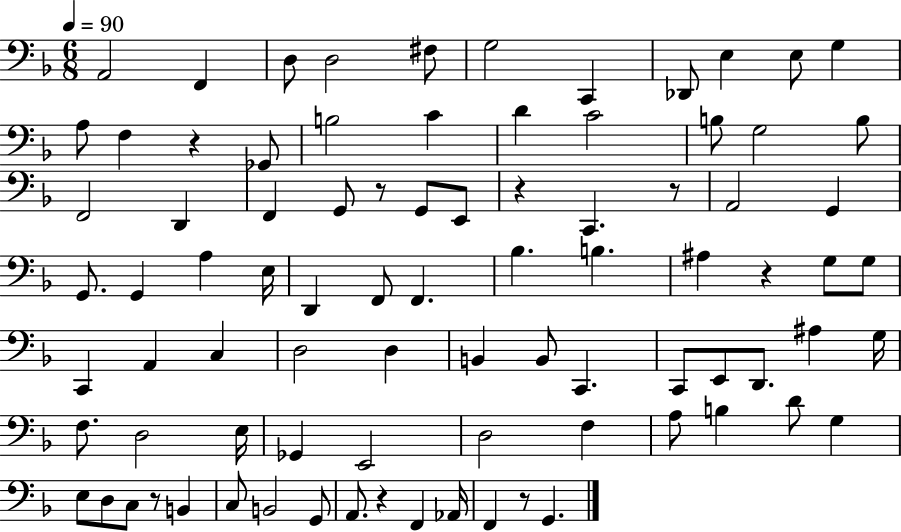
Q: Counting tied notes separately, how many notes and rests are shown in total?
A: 86